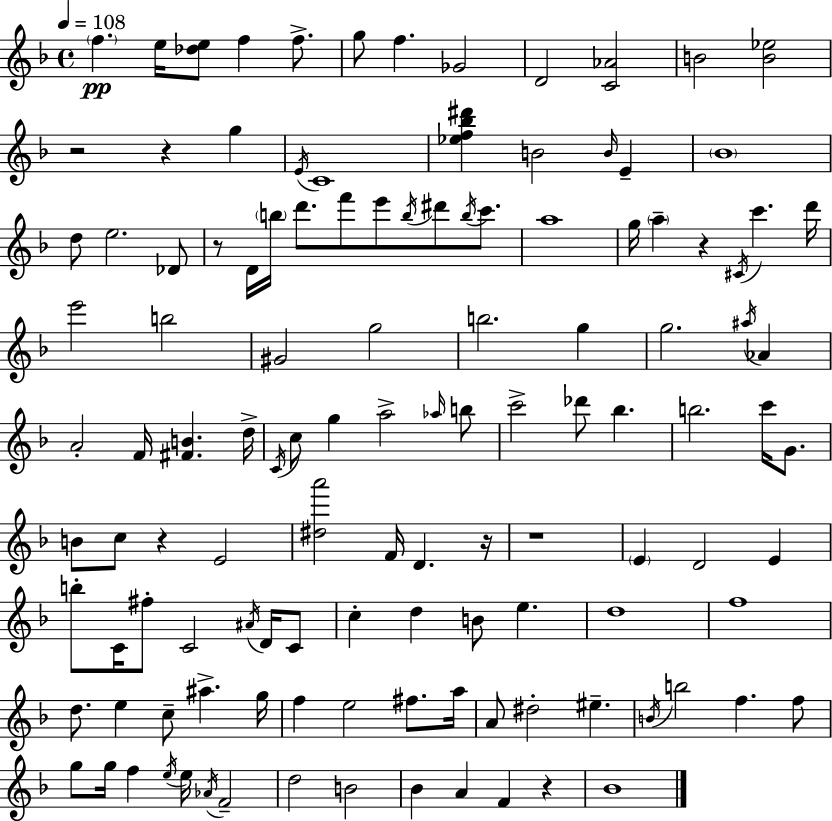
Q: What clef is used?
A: treble